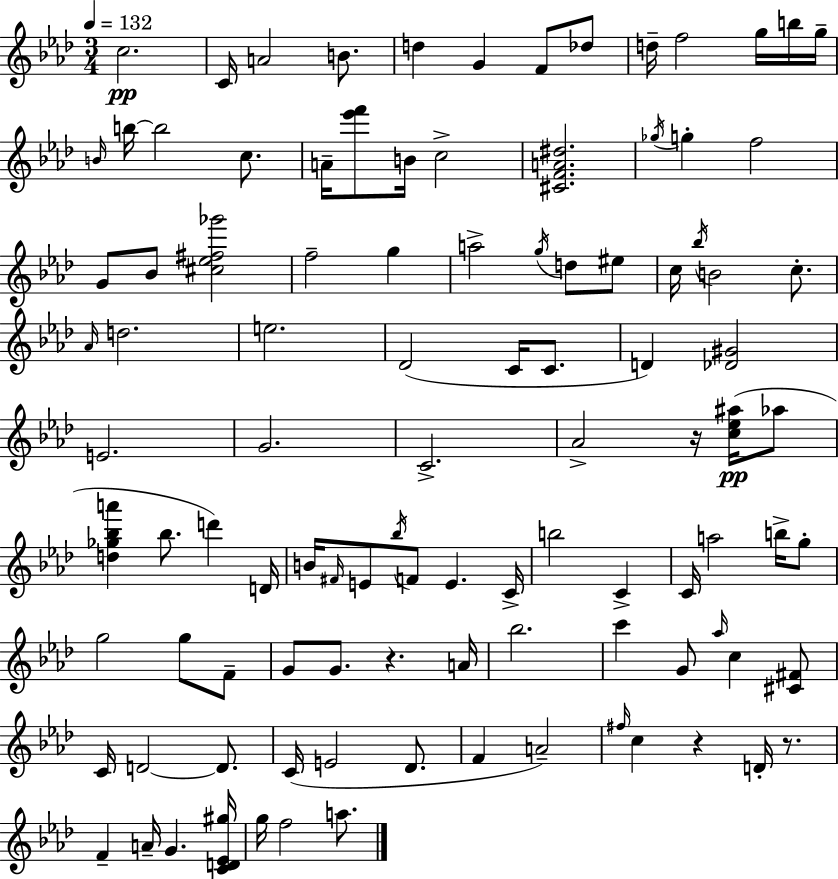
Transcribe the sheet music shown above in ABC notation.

X:1
T:
M:3/4
L:1/8
Q:1/4=132
K:Ab
!pp!c6 | C/2 =A4 =B3/2 | =d2 G2 F _d | !tenuto!=d/2 f4 g/2 =b/2 !tenuto!g/2 |
{=B/2} =b/2- =b4 c3/2 | !tenuto!=A/2 [e'f'] =B/2 !accent!c4 | [^CF=A^d]6 | {/_g/2} .=g2 f4 |
G B [^ce^f_g']4 | !tenuto!f4 g2 | !accent!=a4 {/g/2} =d ^e | c/2 {/b/2} =B4 .c3/2 |
{A/2} =d6 | =e6 | (D4 C/2 C3/2 | =D2) [_D^G]4 |
=E6 | G6 | !accent!C6 | !accent!A4 z/2 (!pp![ce^a]/2 _a |
[=d_gb=a']2 b3/2 =d'2) =D/2 | =B/2 {^F/2} =E {/_b/2} =F =E3 !accent!C/2 | =b4 !accent!C2 | C/2 =a4 !accent!=b/2 .g |
g4 g !tenuto!F | G G3/2 z3 =A/2 | b6 | c'2 G {a/2} c2 [^C^F] |
C/2 =D4- =D3/2 | (C/2 =E4 D3/2 | F2 !tenuto!=A4) | {^f/2} c2 z2 .=D/2 z3/2 |
!tenuto!F2 !tenuto!=A/2 G3 [C=DE^g]/2 | g/2 f4 =a3/2 |]